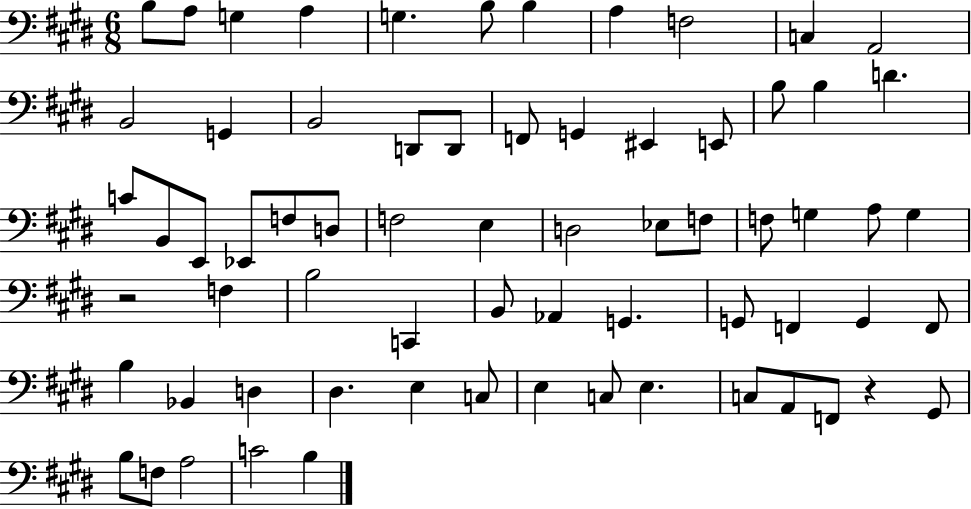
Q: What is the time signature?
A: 6/8